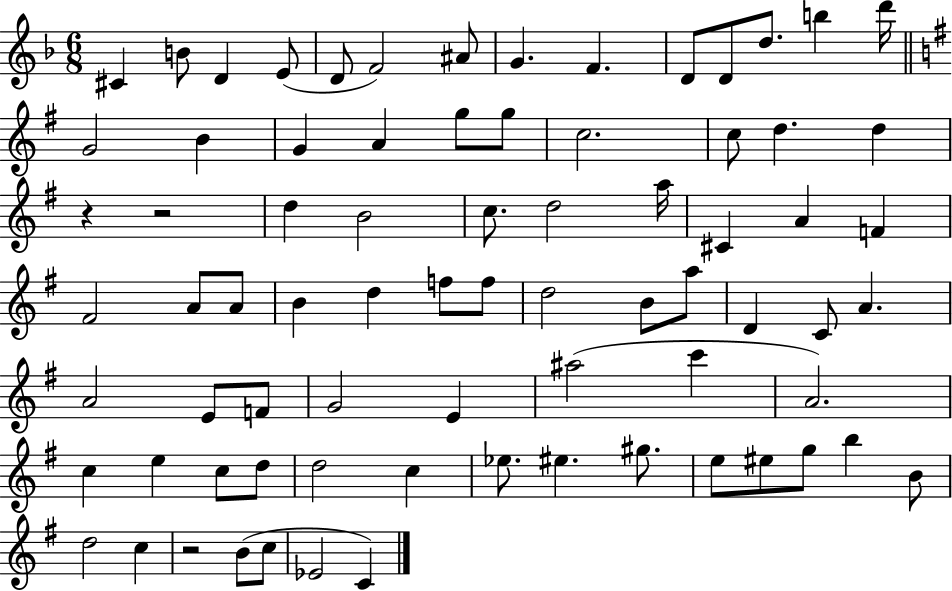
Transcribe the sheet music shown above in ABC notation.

X:1
T:
M:6/8
L:1/8
K:F
^C2 =B D2 (E | D F4) ^A | G3 F3 | D D d3/2 =b2 d'/2 ||
K:G
G4 B2 | G2 A2 g g | c6 | c d3 d2 |
z2 z4 | d2 B4 | c3/2 d4 a/2 | ^C2 A2 =F2 |
F4 A A | B2 d2 =f =f | d4 B a | D2 C A3 |
A4 E =F | G4 E2 | (^a4 c'2 | A6) |
c2 e2 c d | d4 c2 | _e3/2 ^e3 ^g3/2 | e ^e g b2 B |
d4 c2 | z4 (B c | _E4 C2) |]